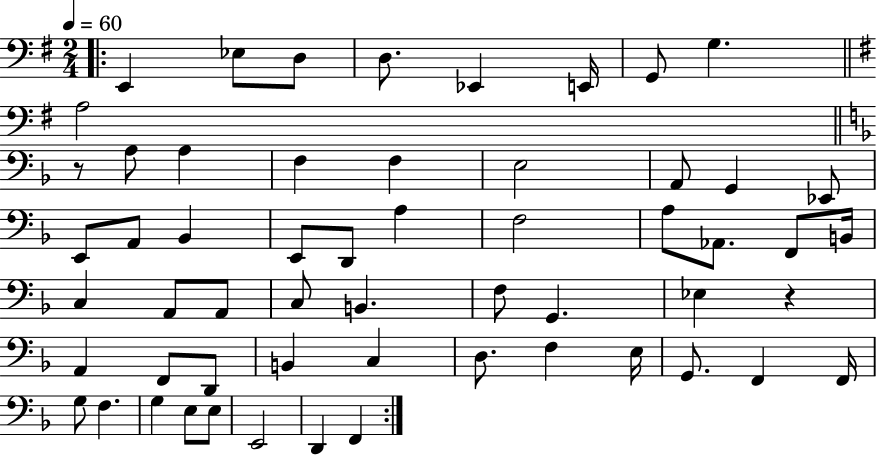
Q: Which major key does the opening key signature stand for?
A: G major